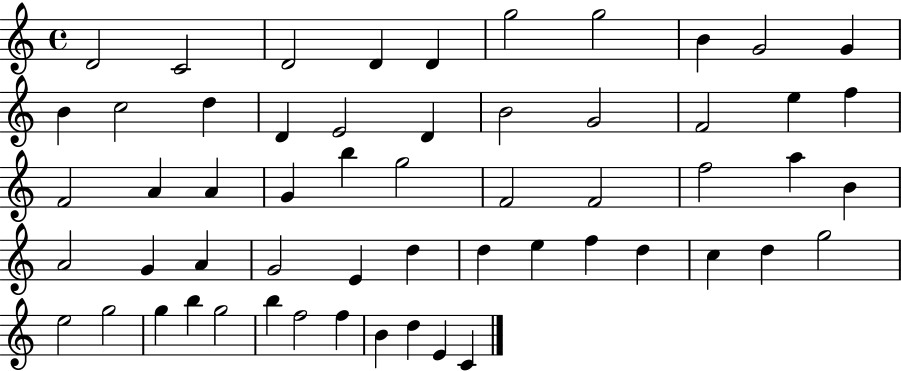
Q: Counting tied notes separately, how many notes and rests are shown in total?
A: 57